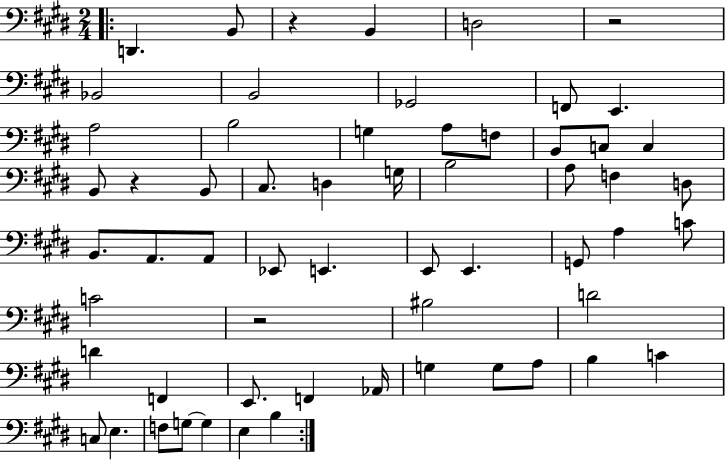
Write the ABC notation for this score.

X:1
T:
M:2/4
L:1/8
K:E clef=bass
|: =D,,3 B,, | z2 B,,2 | =D,4 | z4 |
_B,,4 | B,,4 | _G,,4 | =F,, E,,3 |
A,4 | B,4 | =G,2 A, =F, | B,, =C, =C,2 |
B,, z2 B,, | C,3/2 =D,2 =G,/2 | B,4 | A, =F,2 =D, |
B,,3/2 A,,3/2 A,, | _E,, =E,,3 | E,, E,,3 | =G,, A,2 =C |
=C4 | z4 | ^B,4 | =D4 |
=D2 =F,,2 | E,,3/2 =F,,2 _A,,/2 | =G,2 =G, A, | B,2 =C2 |
=C, E,3 | =F, =G,- =G,2 | E,2 B,2 :|